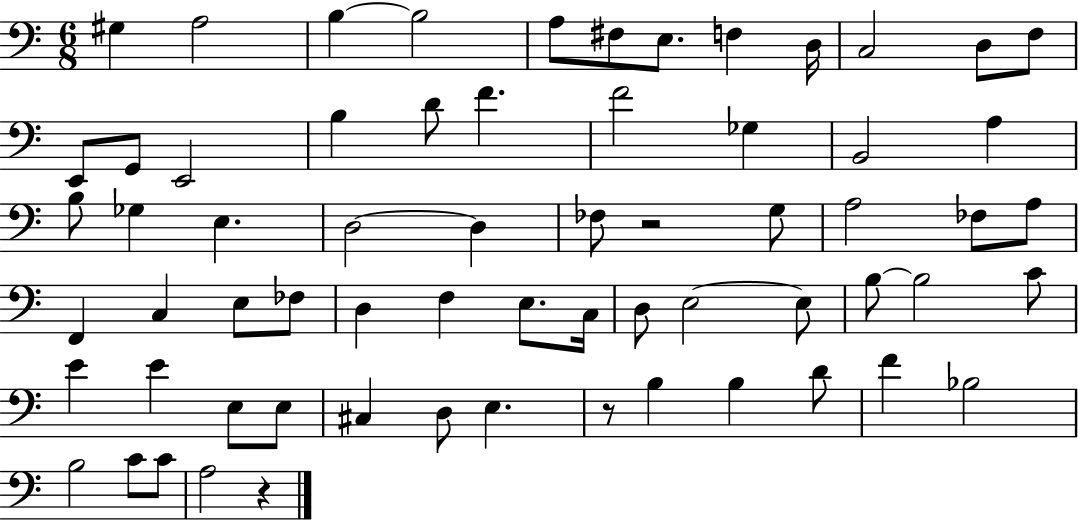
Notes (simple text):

G#3/q A3/h B3/q B3/h A3/e F#3/e E3/e. F3/q D3/s C3/h D3/e F3/e E2/e G2/e E2/h B3/q D4/e F4/q. F4/h Gb3/q B2/h A3/q B3/e Gb3/q E3/q. D3/h D3/q Fb3/e R/h G3/e A3/h Fb3/e A3/e F2/q C3/q E3/e Fb3/e D3/q F3/q E3/e. C3/s D3/e E3/h E3/e B3/e B3/h C4/e E4/q E4/q E3/e E3/e C#3/q D3/e E3/q. R/e B3/q B3/q D4/e F4/q Bb3/h B3/h C4/e C4/e A3/h R/q